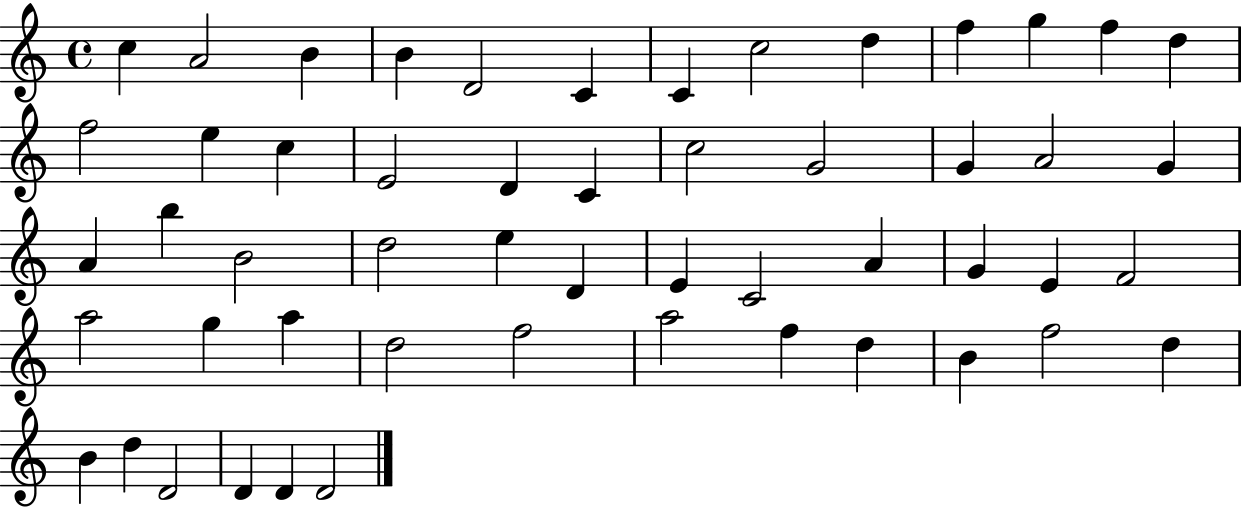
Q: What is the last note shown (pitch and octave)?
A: D4